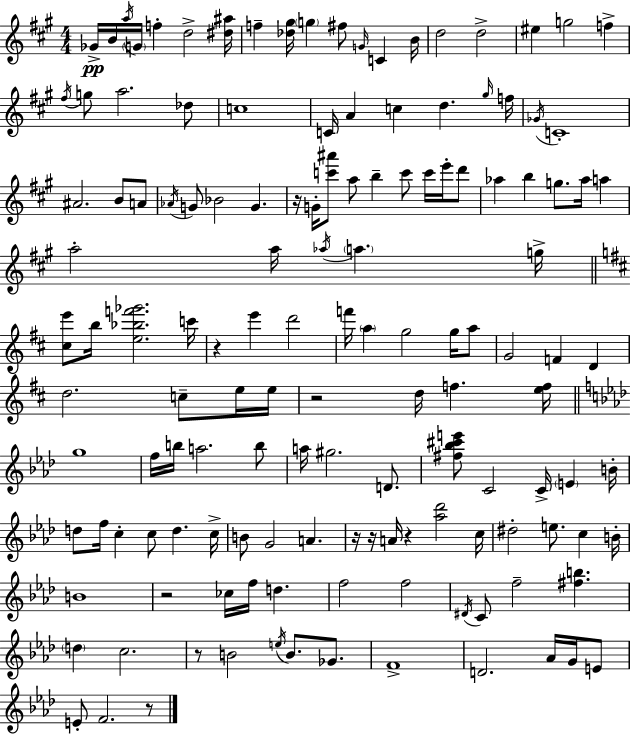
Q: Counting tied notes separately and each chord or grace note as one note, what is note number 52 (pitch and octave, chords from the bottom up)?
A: A5